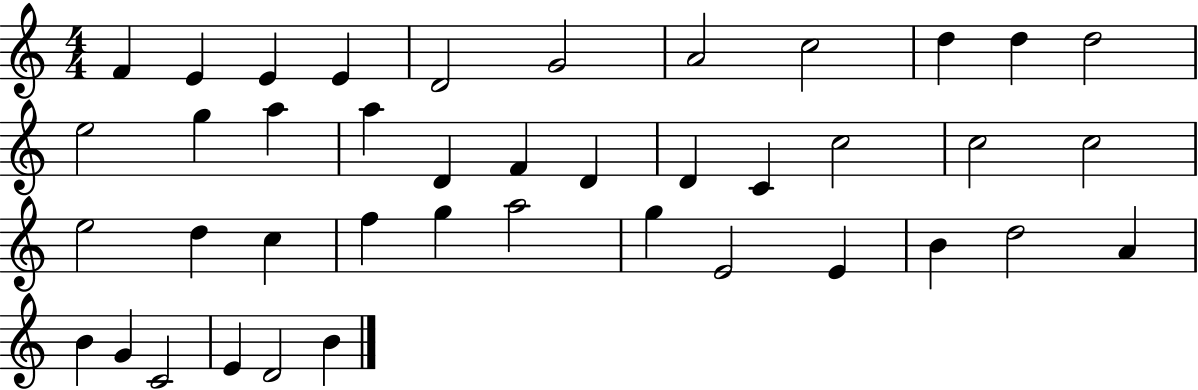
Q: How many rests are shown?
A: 0